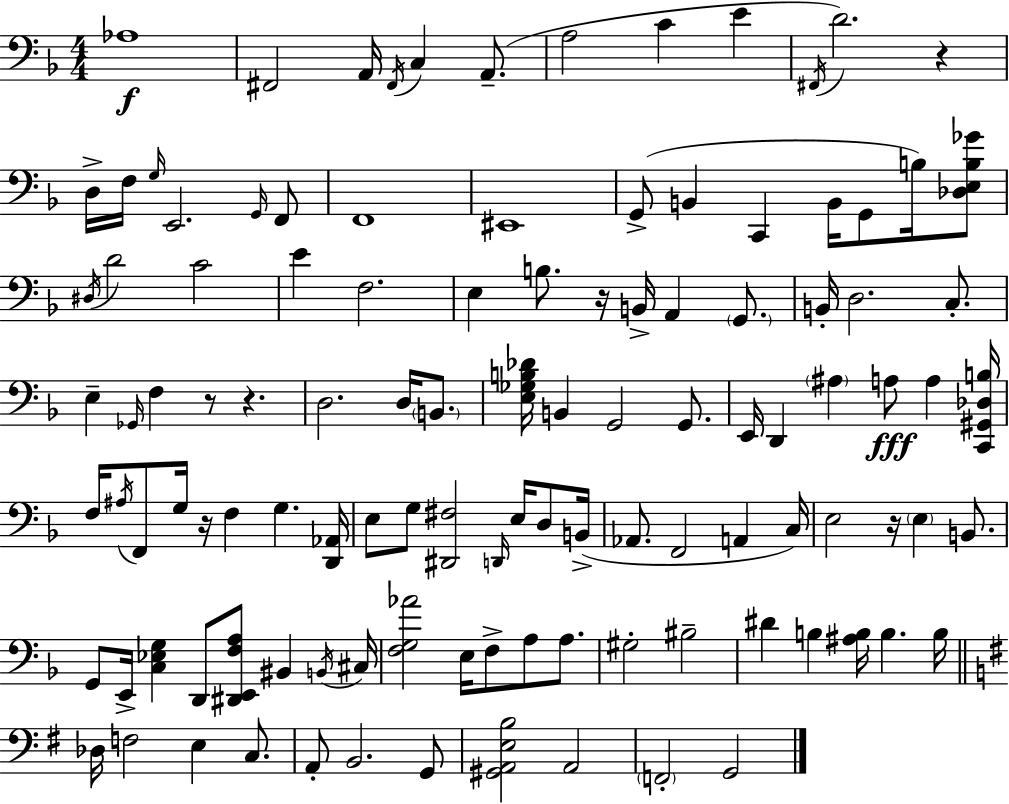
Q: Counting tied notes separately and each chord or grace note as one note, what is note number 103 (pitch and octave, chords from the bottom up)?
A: G2